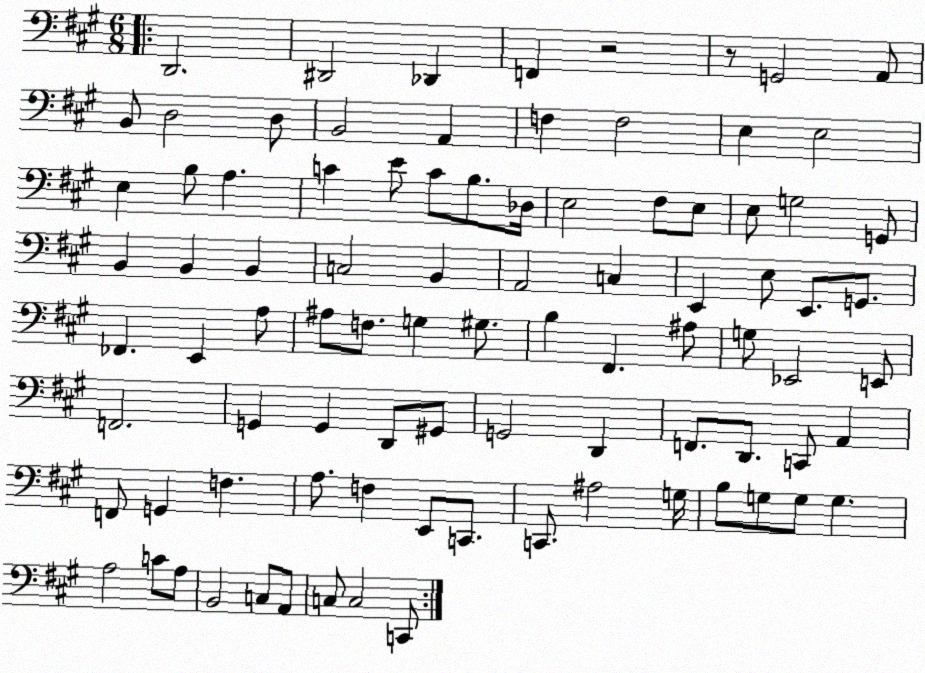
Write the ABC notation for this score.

X:1
T:
M:6/8
L:1/8
K:A clef=bass
|: D,,6 | ^D,,4 _D,,2 | =F,,2 z4 | z =G,,4 A,, |
B,, D,4 D, | B,,4 A,,2 | =F,2 =F,4 | E,2 E,4 |
E,2 B, A,3 | =C2 E =C B,3/2 _D,/2 | E,4 F, E, | E, =G,4 =G,, |
B,,2 B,,2 B,,2 | =C,4 B,,2 | A,,4 =C,2 | E,,2 E, E,,3/2 =G,,3/2 |
_F,,3 E,,2 A, | ^A, =F,3/2 =G,2 ^G,3/2 | B,2 F,,3 ^A, | =G, _E,,4 =E,, |
=F,,6 | =G,,2 =G,,2 D,, ^G,, | =G,,4 D,,2 | =F,,3/2 D,,3/2 =C,, A,,2 |
=F,, =G,,2 =F,3 | A,3/2 =F,2 E,, =C,,3/2 | =C,,3/2 ^A,4 =G,/2 | B, =G, =G, =G,3 |
A,4 =C A, | B,,4 =C, A,, | =C, =C,4 =C,, :|